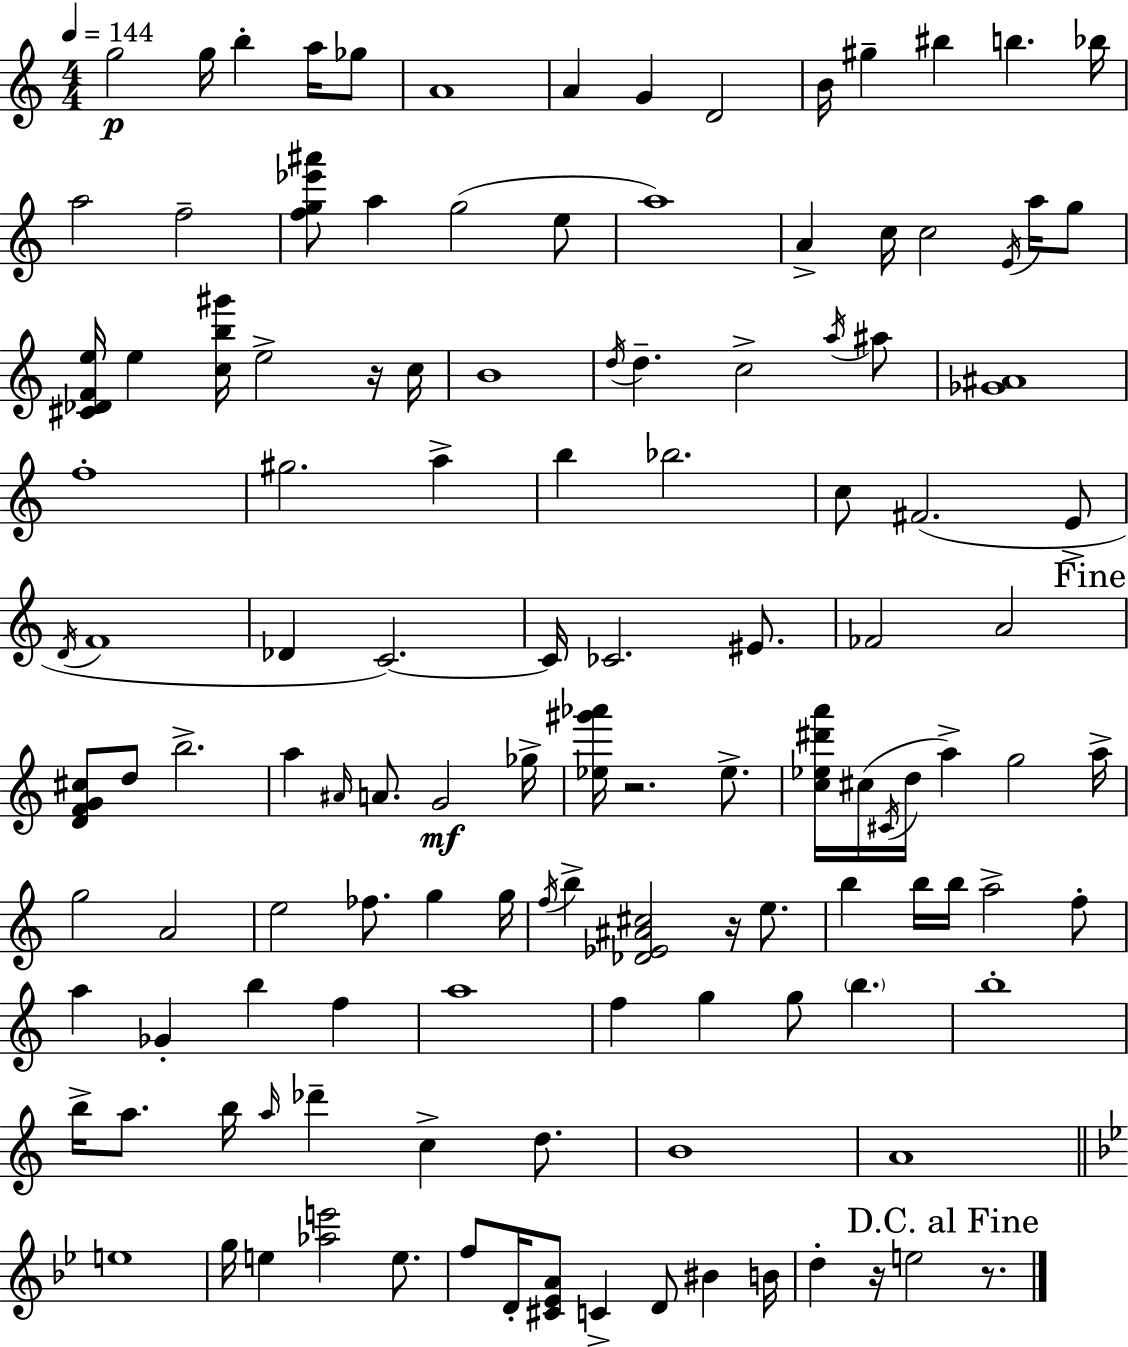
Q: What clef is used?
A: treble